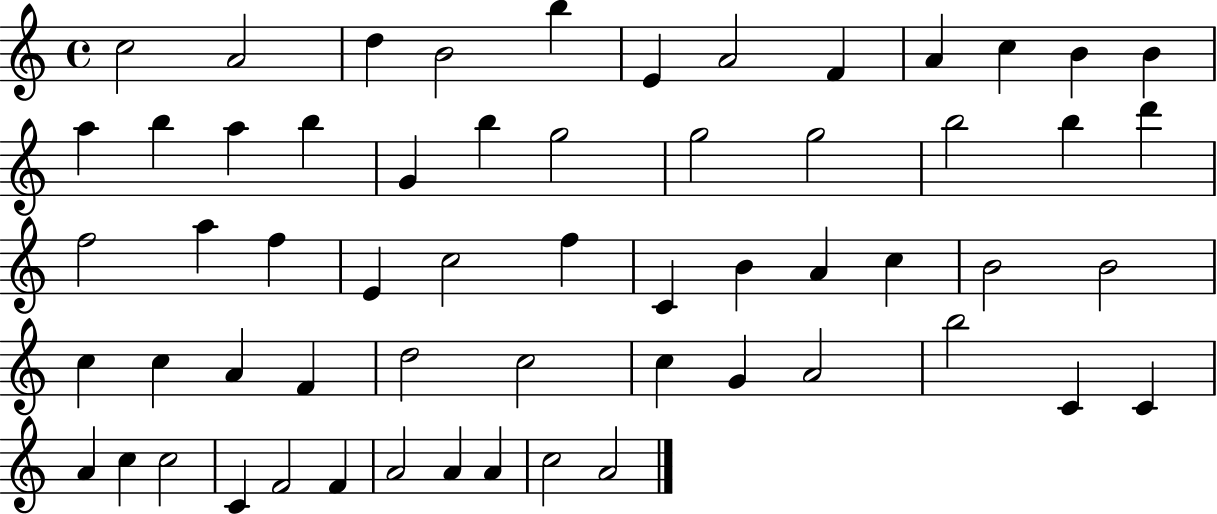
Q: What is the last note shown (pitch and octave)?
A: A4